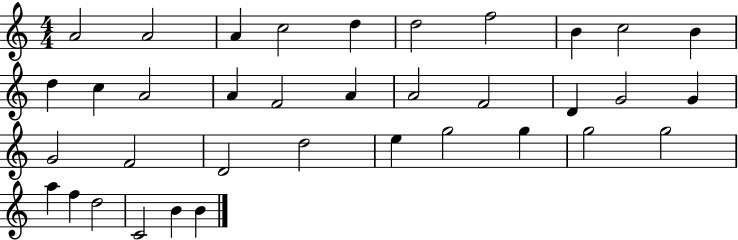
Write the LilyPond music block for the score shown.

{
  \clef treble
  \numericTimeSignature
  \time 4/4
  \key c \major
  a'2 a'2 | a'4 c''2 d''4 | d''2 f''2 | b'4 c''2 b'4 | \break d''4 c''4 a'2 | a'4 f'2 a'4 | a'2 f'2 | d'4 g'2 g'4 | \break g'2 f'2 | d'2 d''2 | e''4 g''2 g''4 | g''2 g''2 | \break a''4 f''4 d''2 | c'2 b'4 b'4 | \bar "|."
}